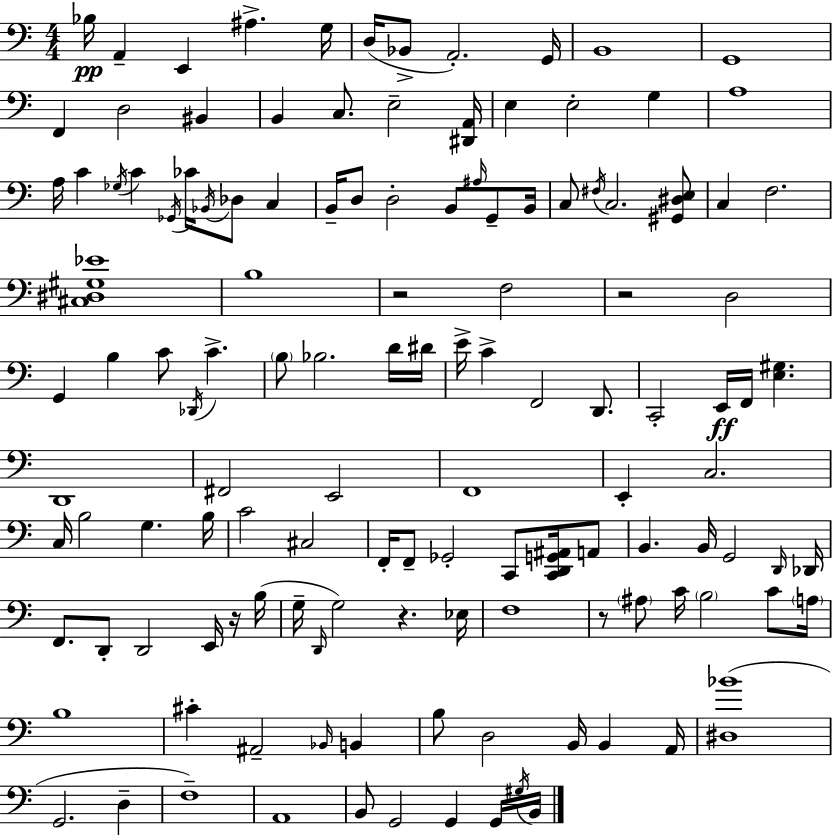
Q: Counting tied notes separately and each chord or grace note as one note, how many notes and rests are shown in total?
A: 129